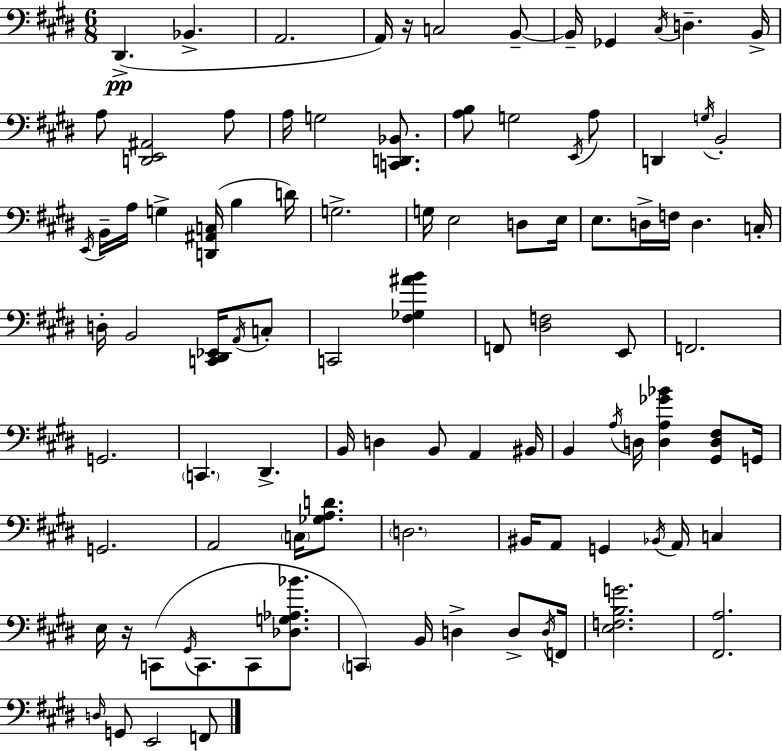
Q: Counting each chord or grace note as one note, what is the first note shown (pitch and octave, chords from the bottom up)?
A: D#2